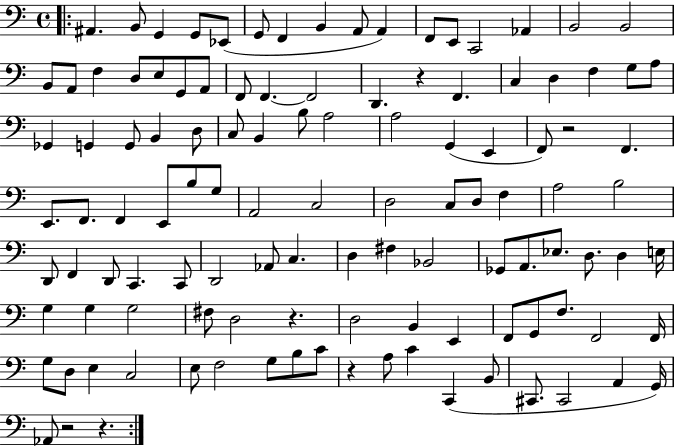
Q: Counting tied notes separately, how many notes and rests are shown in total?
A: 115